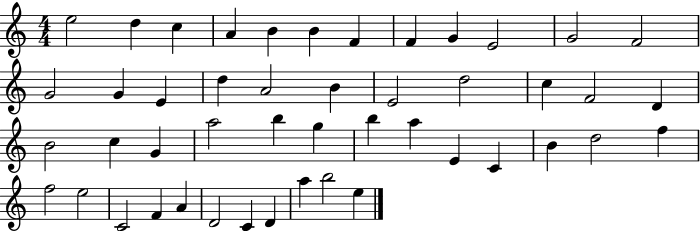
E5/h D5/q C5/q A4/q B4/q B4/q F4/q F4/q G4/q E4/h G4/h F4/h G4/h G4/q E4/q D5/q A4/h B4/q E4/h D5/h C5/q F4/h D4/q B4/h C5/q G4/q A5/h B5/q G5/q B5/q A5/q E4/q C4/q B4/q D5/h F5/q F5/h E5/h C4/h F4/q A4/q D4/h C4/q D4/q A5/q B5/h E5/q